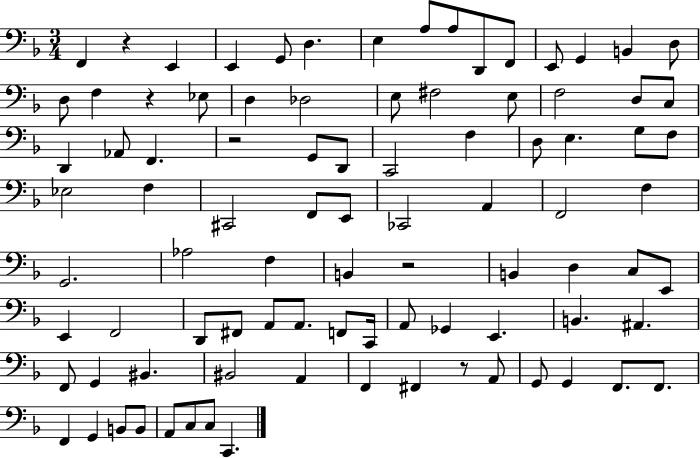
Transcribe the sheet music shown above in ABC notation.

X:1
T:
M:3/4
L:1/8
K:F clef=bass
F,,2 z2 E,,2 | E,,2 G,, D,3 | E,2 A, A, D,, F,, | E,, G,,2 =B,,2 D, |
D, F,2 z2 _E, | D,2 _D,4 | E, ^F,4 E, | F,4 D, C, |
D,,2 _A,, F,,3 | z4 G,, D,, | C,,4 F,2 | D, E,3 G, F, |
_E,4 F,2 | ^C,,4 F,, E,, | _C,,4 A,,2 | F,,4 F,2 |
G,,6 | _A,4 F,2 | =B,,2 z4 | =B,,2 D,2 C, E,, |
E,,2 F,,4 | D,, ^F,, A,, A,,3/2 =F,, C,,/2 | A,, _G,,2 E,,3 | =B,,3 ^A,,3 |
F,, G,,2 ^B,,3 | ^B,,4 A,,2 | F,,2 ^F,,2 z A,, | G,, G,,2 F,,3/2 F,,3/2 |
F,,2 G,,2 =B,, =B,, | A,, C, C, C,,3 |]